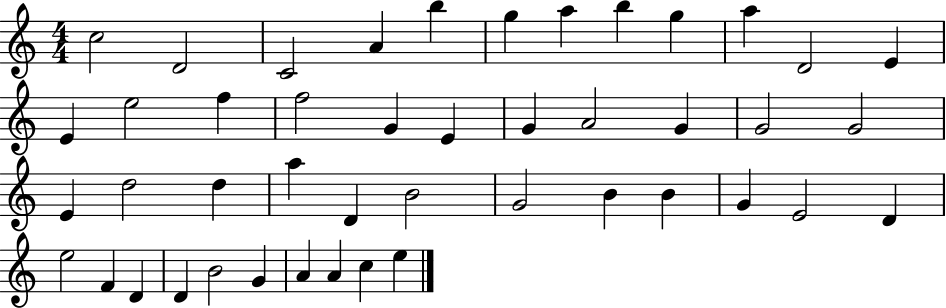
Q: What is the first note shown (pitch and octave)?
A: C5